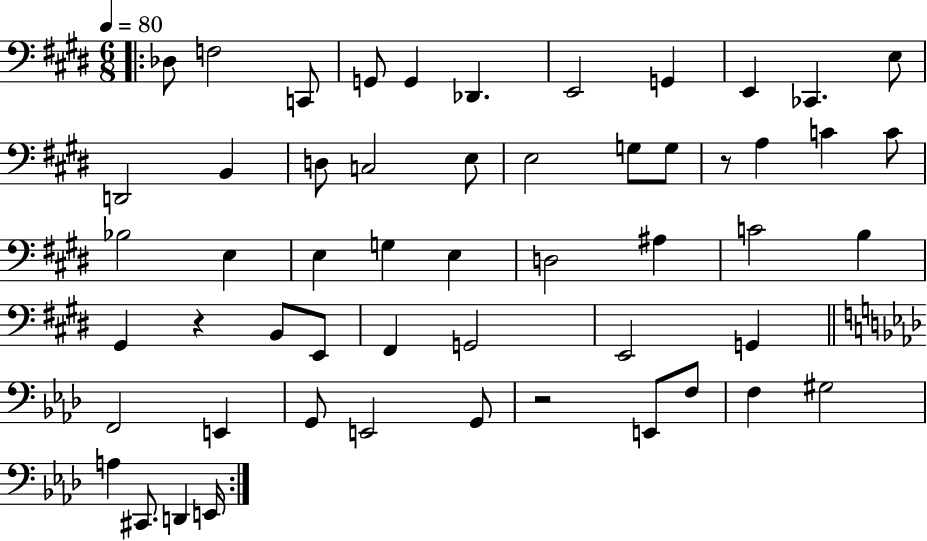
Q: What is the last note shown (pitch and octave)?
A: E2